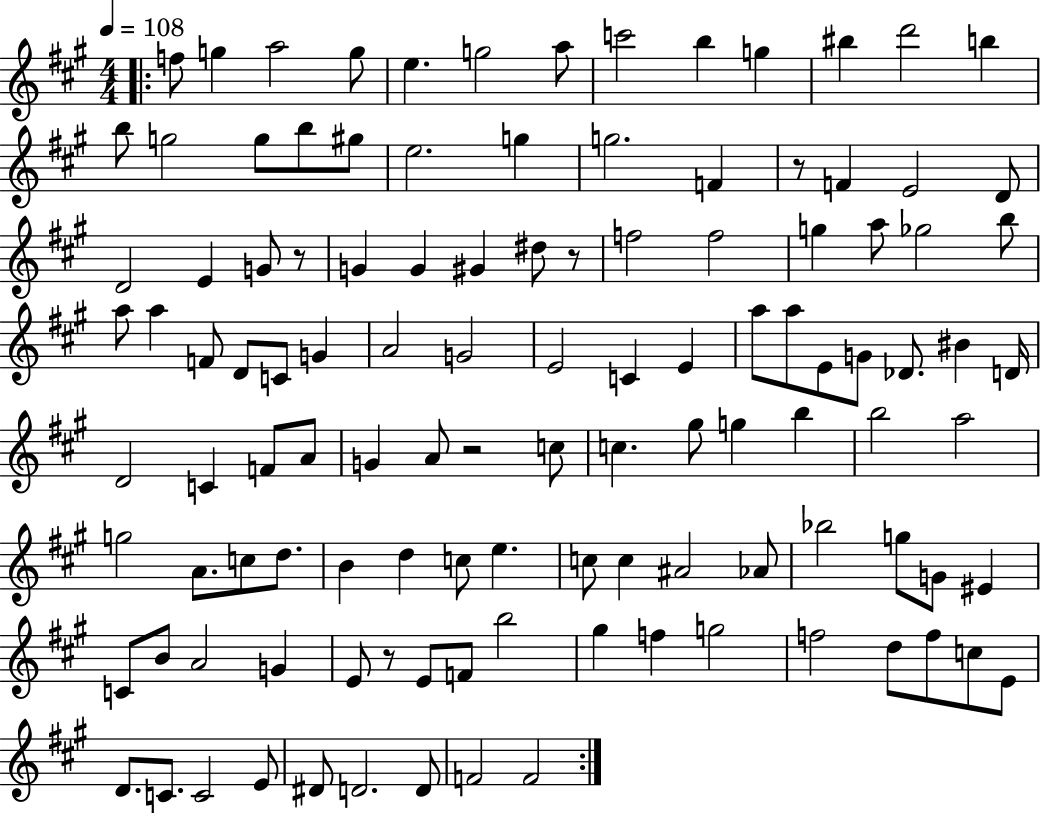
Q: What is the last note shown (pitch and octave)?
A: F4